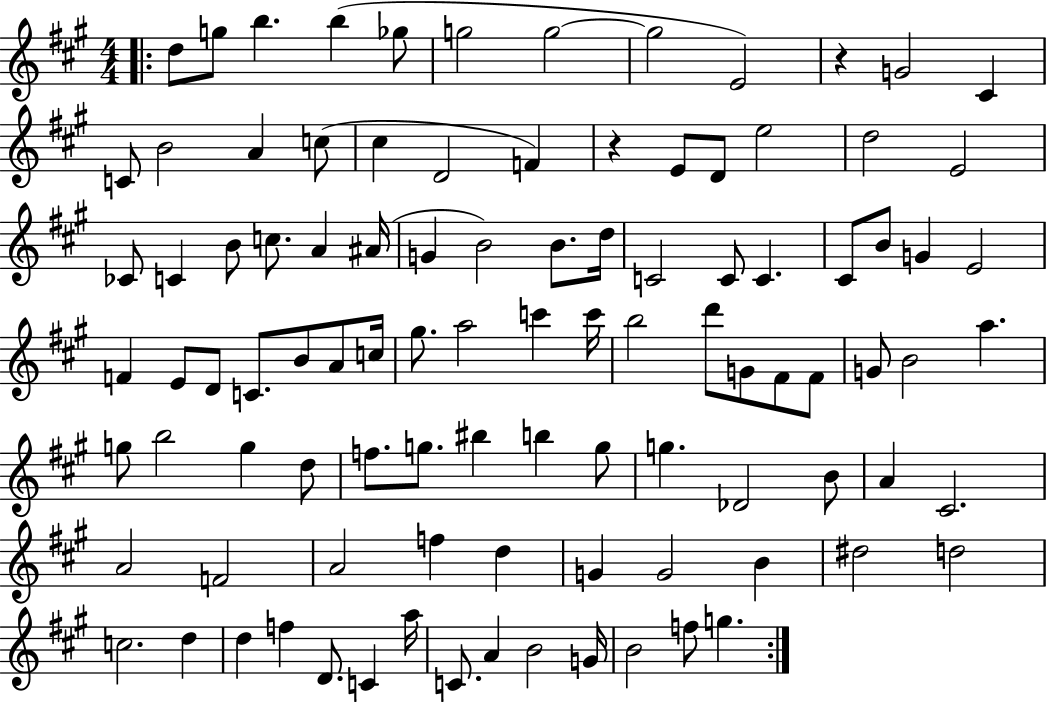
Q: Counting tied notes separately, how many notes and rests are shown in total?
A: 99